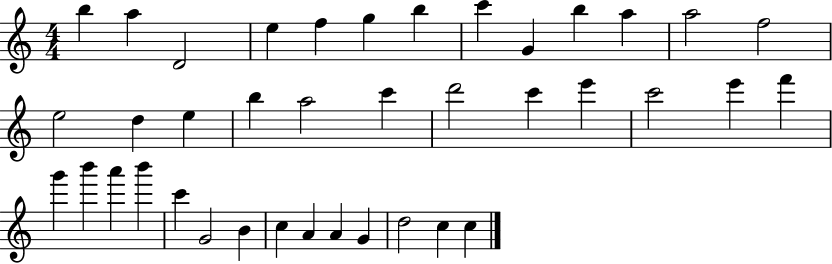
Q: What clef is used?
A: treble